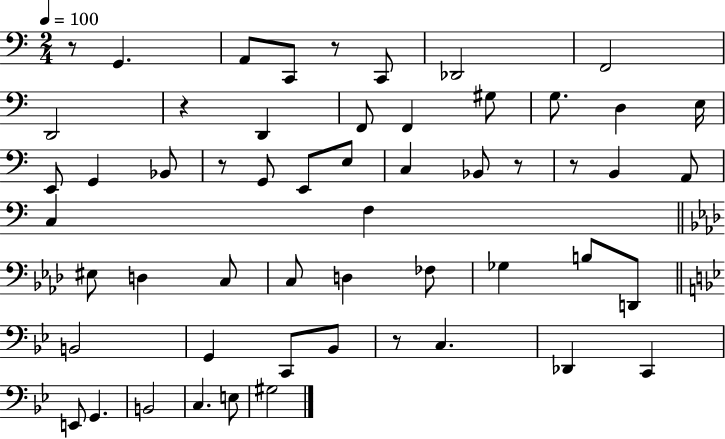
R/e G2/q. A2/e C2/e R/e C2/e Db2/h F2/h D2/h R/q D2/q F2/e F2/q G#3/e G3/e. D3/q E3/s E2/e G2/q Bb2/e R/e G2/e E2/e E3/e C3/q Bb2/e R/e R/e B2/q A2/e C3/q F3/q E#3/e D3/q C3/e C3/e D3/q Fb3/e Gb3/q B3/e D2/e B2/h G2/q C2/e Bb2/e R/e C3/q. Db2/q C2/q E2/e G2/q. B2/h C3/q. E3/e G#3/h